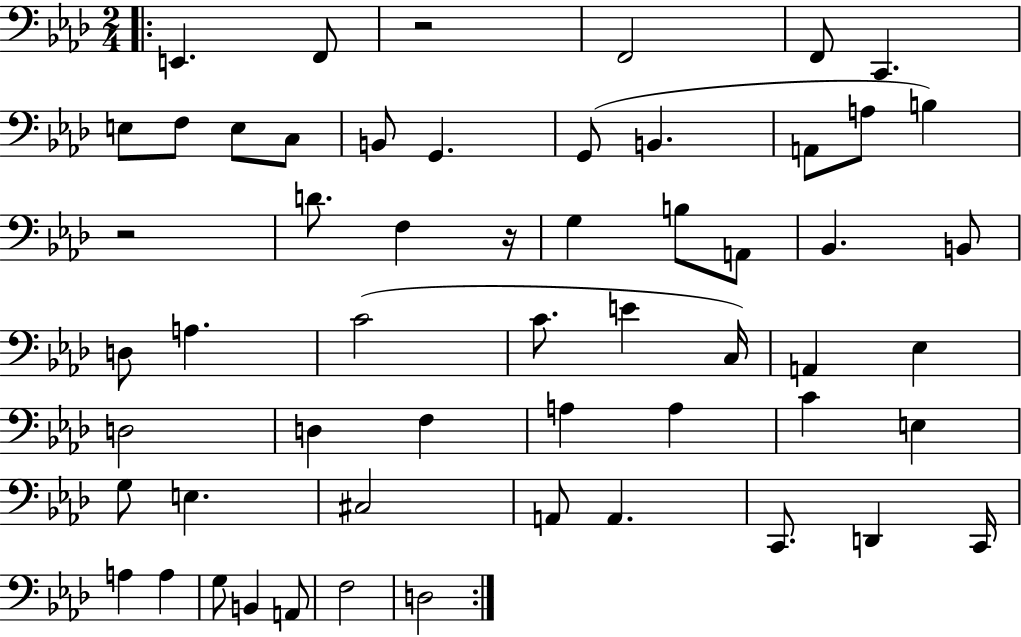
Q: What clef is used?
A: bass